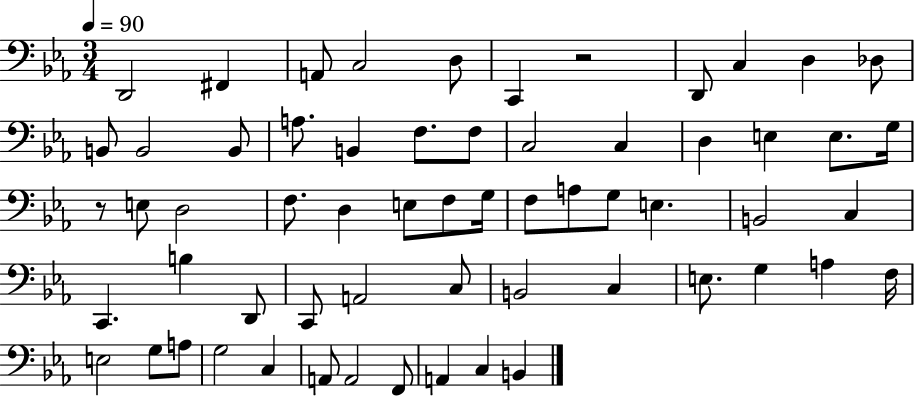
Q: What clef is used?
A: bass